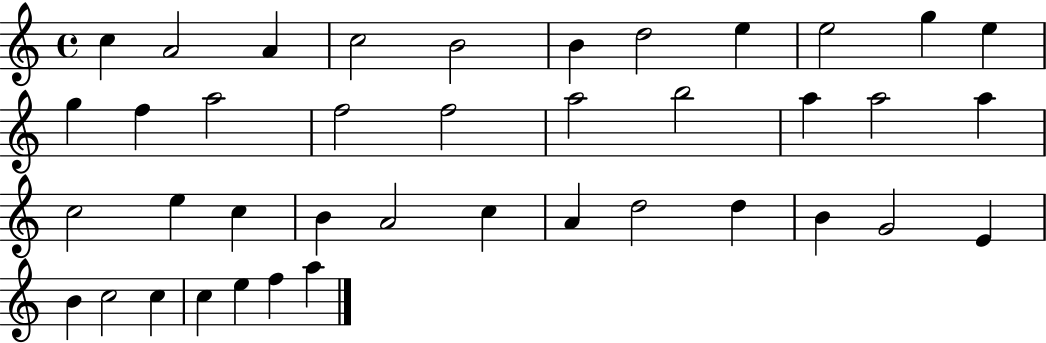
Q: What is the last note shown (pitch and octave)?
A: A5